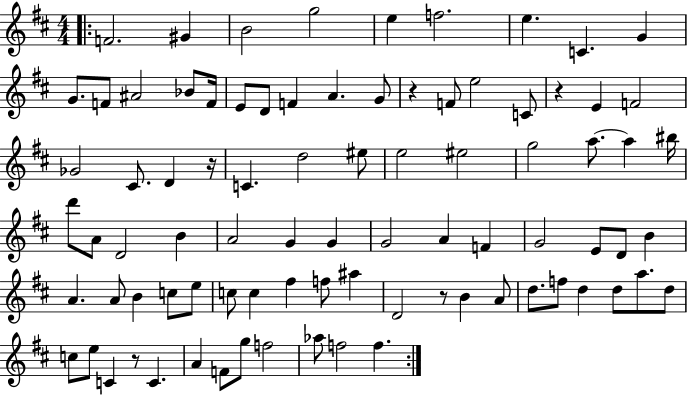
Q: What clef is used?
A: treble